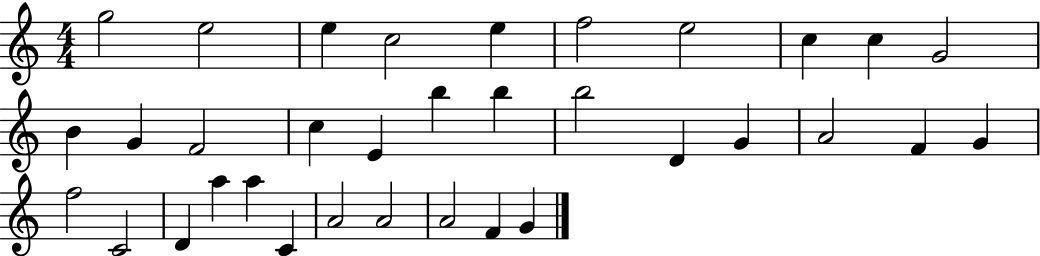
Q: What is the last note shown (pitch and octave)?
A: G4